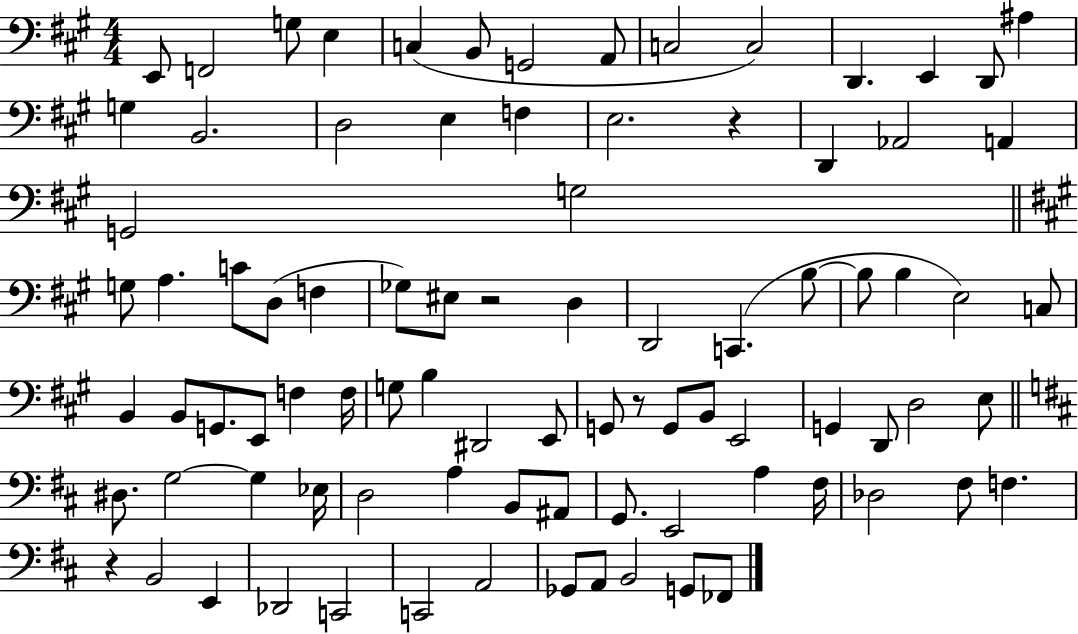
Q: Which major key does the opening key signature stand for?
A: A major